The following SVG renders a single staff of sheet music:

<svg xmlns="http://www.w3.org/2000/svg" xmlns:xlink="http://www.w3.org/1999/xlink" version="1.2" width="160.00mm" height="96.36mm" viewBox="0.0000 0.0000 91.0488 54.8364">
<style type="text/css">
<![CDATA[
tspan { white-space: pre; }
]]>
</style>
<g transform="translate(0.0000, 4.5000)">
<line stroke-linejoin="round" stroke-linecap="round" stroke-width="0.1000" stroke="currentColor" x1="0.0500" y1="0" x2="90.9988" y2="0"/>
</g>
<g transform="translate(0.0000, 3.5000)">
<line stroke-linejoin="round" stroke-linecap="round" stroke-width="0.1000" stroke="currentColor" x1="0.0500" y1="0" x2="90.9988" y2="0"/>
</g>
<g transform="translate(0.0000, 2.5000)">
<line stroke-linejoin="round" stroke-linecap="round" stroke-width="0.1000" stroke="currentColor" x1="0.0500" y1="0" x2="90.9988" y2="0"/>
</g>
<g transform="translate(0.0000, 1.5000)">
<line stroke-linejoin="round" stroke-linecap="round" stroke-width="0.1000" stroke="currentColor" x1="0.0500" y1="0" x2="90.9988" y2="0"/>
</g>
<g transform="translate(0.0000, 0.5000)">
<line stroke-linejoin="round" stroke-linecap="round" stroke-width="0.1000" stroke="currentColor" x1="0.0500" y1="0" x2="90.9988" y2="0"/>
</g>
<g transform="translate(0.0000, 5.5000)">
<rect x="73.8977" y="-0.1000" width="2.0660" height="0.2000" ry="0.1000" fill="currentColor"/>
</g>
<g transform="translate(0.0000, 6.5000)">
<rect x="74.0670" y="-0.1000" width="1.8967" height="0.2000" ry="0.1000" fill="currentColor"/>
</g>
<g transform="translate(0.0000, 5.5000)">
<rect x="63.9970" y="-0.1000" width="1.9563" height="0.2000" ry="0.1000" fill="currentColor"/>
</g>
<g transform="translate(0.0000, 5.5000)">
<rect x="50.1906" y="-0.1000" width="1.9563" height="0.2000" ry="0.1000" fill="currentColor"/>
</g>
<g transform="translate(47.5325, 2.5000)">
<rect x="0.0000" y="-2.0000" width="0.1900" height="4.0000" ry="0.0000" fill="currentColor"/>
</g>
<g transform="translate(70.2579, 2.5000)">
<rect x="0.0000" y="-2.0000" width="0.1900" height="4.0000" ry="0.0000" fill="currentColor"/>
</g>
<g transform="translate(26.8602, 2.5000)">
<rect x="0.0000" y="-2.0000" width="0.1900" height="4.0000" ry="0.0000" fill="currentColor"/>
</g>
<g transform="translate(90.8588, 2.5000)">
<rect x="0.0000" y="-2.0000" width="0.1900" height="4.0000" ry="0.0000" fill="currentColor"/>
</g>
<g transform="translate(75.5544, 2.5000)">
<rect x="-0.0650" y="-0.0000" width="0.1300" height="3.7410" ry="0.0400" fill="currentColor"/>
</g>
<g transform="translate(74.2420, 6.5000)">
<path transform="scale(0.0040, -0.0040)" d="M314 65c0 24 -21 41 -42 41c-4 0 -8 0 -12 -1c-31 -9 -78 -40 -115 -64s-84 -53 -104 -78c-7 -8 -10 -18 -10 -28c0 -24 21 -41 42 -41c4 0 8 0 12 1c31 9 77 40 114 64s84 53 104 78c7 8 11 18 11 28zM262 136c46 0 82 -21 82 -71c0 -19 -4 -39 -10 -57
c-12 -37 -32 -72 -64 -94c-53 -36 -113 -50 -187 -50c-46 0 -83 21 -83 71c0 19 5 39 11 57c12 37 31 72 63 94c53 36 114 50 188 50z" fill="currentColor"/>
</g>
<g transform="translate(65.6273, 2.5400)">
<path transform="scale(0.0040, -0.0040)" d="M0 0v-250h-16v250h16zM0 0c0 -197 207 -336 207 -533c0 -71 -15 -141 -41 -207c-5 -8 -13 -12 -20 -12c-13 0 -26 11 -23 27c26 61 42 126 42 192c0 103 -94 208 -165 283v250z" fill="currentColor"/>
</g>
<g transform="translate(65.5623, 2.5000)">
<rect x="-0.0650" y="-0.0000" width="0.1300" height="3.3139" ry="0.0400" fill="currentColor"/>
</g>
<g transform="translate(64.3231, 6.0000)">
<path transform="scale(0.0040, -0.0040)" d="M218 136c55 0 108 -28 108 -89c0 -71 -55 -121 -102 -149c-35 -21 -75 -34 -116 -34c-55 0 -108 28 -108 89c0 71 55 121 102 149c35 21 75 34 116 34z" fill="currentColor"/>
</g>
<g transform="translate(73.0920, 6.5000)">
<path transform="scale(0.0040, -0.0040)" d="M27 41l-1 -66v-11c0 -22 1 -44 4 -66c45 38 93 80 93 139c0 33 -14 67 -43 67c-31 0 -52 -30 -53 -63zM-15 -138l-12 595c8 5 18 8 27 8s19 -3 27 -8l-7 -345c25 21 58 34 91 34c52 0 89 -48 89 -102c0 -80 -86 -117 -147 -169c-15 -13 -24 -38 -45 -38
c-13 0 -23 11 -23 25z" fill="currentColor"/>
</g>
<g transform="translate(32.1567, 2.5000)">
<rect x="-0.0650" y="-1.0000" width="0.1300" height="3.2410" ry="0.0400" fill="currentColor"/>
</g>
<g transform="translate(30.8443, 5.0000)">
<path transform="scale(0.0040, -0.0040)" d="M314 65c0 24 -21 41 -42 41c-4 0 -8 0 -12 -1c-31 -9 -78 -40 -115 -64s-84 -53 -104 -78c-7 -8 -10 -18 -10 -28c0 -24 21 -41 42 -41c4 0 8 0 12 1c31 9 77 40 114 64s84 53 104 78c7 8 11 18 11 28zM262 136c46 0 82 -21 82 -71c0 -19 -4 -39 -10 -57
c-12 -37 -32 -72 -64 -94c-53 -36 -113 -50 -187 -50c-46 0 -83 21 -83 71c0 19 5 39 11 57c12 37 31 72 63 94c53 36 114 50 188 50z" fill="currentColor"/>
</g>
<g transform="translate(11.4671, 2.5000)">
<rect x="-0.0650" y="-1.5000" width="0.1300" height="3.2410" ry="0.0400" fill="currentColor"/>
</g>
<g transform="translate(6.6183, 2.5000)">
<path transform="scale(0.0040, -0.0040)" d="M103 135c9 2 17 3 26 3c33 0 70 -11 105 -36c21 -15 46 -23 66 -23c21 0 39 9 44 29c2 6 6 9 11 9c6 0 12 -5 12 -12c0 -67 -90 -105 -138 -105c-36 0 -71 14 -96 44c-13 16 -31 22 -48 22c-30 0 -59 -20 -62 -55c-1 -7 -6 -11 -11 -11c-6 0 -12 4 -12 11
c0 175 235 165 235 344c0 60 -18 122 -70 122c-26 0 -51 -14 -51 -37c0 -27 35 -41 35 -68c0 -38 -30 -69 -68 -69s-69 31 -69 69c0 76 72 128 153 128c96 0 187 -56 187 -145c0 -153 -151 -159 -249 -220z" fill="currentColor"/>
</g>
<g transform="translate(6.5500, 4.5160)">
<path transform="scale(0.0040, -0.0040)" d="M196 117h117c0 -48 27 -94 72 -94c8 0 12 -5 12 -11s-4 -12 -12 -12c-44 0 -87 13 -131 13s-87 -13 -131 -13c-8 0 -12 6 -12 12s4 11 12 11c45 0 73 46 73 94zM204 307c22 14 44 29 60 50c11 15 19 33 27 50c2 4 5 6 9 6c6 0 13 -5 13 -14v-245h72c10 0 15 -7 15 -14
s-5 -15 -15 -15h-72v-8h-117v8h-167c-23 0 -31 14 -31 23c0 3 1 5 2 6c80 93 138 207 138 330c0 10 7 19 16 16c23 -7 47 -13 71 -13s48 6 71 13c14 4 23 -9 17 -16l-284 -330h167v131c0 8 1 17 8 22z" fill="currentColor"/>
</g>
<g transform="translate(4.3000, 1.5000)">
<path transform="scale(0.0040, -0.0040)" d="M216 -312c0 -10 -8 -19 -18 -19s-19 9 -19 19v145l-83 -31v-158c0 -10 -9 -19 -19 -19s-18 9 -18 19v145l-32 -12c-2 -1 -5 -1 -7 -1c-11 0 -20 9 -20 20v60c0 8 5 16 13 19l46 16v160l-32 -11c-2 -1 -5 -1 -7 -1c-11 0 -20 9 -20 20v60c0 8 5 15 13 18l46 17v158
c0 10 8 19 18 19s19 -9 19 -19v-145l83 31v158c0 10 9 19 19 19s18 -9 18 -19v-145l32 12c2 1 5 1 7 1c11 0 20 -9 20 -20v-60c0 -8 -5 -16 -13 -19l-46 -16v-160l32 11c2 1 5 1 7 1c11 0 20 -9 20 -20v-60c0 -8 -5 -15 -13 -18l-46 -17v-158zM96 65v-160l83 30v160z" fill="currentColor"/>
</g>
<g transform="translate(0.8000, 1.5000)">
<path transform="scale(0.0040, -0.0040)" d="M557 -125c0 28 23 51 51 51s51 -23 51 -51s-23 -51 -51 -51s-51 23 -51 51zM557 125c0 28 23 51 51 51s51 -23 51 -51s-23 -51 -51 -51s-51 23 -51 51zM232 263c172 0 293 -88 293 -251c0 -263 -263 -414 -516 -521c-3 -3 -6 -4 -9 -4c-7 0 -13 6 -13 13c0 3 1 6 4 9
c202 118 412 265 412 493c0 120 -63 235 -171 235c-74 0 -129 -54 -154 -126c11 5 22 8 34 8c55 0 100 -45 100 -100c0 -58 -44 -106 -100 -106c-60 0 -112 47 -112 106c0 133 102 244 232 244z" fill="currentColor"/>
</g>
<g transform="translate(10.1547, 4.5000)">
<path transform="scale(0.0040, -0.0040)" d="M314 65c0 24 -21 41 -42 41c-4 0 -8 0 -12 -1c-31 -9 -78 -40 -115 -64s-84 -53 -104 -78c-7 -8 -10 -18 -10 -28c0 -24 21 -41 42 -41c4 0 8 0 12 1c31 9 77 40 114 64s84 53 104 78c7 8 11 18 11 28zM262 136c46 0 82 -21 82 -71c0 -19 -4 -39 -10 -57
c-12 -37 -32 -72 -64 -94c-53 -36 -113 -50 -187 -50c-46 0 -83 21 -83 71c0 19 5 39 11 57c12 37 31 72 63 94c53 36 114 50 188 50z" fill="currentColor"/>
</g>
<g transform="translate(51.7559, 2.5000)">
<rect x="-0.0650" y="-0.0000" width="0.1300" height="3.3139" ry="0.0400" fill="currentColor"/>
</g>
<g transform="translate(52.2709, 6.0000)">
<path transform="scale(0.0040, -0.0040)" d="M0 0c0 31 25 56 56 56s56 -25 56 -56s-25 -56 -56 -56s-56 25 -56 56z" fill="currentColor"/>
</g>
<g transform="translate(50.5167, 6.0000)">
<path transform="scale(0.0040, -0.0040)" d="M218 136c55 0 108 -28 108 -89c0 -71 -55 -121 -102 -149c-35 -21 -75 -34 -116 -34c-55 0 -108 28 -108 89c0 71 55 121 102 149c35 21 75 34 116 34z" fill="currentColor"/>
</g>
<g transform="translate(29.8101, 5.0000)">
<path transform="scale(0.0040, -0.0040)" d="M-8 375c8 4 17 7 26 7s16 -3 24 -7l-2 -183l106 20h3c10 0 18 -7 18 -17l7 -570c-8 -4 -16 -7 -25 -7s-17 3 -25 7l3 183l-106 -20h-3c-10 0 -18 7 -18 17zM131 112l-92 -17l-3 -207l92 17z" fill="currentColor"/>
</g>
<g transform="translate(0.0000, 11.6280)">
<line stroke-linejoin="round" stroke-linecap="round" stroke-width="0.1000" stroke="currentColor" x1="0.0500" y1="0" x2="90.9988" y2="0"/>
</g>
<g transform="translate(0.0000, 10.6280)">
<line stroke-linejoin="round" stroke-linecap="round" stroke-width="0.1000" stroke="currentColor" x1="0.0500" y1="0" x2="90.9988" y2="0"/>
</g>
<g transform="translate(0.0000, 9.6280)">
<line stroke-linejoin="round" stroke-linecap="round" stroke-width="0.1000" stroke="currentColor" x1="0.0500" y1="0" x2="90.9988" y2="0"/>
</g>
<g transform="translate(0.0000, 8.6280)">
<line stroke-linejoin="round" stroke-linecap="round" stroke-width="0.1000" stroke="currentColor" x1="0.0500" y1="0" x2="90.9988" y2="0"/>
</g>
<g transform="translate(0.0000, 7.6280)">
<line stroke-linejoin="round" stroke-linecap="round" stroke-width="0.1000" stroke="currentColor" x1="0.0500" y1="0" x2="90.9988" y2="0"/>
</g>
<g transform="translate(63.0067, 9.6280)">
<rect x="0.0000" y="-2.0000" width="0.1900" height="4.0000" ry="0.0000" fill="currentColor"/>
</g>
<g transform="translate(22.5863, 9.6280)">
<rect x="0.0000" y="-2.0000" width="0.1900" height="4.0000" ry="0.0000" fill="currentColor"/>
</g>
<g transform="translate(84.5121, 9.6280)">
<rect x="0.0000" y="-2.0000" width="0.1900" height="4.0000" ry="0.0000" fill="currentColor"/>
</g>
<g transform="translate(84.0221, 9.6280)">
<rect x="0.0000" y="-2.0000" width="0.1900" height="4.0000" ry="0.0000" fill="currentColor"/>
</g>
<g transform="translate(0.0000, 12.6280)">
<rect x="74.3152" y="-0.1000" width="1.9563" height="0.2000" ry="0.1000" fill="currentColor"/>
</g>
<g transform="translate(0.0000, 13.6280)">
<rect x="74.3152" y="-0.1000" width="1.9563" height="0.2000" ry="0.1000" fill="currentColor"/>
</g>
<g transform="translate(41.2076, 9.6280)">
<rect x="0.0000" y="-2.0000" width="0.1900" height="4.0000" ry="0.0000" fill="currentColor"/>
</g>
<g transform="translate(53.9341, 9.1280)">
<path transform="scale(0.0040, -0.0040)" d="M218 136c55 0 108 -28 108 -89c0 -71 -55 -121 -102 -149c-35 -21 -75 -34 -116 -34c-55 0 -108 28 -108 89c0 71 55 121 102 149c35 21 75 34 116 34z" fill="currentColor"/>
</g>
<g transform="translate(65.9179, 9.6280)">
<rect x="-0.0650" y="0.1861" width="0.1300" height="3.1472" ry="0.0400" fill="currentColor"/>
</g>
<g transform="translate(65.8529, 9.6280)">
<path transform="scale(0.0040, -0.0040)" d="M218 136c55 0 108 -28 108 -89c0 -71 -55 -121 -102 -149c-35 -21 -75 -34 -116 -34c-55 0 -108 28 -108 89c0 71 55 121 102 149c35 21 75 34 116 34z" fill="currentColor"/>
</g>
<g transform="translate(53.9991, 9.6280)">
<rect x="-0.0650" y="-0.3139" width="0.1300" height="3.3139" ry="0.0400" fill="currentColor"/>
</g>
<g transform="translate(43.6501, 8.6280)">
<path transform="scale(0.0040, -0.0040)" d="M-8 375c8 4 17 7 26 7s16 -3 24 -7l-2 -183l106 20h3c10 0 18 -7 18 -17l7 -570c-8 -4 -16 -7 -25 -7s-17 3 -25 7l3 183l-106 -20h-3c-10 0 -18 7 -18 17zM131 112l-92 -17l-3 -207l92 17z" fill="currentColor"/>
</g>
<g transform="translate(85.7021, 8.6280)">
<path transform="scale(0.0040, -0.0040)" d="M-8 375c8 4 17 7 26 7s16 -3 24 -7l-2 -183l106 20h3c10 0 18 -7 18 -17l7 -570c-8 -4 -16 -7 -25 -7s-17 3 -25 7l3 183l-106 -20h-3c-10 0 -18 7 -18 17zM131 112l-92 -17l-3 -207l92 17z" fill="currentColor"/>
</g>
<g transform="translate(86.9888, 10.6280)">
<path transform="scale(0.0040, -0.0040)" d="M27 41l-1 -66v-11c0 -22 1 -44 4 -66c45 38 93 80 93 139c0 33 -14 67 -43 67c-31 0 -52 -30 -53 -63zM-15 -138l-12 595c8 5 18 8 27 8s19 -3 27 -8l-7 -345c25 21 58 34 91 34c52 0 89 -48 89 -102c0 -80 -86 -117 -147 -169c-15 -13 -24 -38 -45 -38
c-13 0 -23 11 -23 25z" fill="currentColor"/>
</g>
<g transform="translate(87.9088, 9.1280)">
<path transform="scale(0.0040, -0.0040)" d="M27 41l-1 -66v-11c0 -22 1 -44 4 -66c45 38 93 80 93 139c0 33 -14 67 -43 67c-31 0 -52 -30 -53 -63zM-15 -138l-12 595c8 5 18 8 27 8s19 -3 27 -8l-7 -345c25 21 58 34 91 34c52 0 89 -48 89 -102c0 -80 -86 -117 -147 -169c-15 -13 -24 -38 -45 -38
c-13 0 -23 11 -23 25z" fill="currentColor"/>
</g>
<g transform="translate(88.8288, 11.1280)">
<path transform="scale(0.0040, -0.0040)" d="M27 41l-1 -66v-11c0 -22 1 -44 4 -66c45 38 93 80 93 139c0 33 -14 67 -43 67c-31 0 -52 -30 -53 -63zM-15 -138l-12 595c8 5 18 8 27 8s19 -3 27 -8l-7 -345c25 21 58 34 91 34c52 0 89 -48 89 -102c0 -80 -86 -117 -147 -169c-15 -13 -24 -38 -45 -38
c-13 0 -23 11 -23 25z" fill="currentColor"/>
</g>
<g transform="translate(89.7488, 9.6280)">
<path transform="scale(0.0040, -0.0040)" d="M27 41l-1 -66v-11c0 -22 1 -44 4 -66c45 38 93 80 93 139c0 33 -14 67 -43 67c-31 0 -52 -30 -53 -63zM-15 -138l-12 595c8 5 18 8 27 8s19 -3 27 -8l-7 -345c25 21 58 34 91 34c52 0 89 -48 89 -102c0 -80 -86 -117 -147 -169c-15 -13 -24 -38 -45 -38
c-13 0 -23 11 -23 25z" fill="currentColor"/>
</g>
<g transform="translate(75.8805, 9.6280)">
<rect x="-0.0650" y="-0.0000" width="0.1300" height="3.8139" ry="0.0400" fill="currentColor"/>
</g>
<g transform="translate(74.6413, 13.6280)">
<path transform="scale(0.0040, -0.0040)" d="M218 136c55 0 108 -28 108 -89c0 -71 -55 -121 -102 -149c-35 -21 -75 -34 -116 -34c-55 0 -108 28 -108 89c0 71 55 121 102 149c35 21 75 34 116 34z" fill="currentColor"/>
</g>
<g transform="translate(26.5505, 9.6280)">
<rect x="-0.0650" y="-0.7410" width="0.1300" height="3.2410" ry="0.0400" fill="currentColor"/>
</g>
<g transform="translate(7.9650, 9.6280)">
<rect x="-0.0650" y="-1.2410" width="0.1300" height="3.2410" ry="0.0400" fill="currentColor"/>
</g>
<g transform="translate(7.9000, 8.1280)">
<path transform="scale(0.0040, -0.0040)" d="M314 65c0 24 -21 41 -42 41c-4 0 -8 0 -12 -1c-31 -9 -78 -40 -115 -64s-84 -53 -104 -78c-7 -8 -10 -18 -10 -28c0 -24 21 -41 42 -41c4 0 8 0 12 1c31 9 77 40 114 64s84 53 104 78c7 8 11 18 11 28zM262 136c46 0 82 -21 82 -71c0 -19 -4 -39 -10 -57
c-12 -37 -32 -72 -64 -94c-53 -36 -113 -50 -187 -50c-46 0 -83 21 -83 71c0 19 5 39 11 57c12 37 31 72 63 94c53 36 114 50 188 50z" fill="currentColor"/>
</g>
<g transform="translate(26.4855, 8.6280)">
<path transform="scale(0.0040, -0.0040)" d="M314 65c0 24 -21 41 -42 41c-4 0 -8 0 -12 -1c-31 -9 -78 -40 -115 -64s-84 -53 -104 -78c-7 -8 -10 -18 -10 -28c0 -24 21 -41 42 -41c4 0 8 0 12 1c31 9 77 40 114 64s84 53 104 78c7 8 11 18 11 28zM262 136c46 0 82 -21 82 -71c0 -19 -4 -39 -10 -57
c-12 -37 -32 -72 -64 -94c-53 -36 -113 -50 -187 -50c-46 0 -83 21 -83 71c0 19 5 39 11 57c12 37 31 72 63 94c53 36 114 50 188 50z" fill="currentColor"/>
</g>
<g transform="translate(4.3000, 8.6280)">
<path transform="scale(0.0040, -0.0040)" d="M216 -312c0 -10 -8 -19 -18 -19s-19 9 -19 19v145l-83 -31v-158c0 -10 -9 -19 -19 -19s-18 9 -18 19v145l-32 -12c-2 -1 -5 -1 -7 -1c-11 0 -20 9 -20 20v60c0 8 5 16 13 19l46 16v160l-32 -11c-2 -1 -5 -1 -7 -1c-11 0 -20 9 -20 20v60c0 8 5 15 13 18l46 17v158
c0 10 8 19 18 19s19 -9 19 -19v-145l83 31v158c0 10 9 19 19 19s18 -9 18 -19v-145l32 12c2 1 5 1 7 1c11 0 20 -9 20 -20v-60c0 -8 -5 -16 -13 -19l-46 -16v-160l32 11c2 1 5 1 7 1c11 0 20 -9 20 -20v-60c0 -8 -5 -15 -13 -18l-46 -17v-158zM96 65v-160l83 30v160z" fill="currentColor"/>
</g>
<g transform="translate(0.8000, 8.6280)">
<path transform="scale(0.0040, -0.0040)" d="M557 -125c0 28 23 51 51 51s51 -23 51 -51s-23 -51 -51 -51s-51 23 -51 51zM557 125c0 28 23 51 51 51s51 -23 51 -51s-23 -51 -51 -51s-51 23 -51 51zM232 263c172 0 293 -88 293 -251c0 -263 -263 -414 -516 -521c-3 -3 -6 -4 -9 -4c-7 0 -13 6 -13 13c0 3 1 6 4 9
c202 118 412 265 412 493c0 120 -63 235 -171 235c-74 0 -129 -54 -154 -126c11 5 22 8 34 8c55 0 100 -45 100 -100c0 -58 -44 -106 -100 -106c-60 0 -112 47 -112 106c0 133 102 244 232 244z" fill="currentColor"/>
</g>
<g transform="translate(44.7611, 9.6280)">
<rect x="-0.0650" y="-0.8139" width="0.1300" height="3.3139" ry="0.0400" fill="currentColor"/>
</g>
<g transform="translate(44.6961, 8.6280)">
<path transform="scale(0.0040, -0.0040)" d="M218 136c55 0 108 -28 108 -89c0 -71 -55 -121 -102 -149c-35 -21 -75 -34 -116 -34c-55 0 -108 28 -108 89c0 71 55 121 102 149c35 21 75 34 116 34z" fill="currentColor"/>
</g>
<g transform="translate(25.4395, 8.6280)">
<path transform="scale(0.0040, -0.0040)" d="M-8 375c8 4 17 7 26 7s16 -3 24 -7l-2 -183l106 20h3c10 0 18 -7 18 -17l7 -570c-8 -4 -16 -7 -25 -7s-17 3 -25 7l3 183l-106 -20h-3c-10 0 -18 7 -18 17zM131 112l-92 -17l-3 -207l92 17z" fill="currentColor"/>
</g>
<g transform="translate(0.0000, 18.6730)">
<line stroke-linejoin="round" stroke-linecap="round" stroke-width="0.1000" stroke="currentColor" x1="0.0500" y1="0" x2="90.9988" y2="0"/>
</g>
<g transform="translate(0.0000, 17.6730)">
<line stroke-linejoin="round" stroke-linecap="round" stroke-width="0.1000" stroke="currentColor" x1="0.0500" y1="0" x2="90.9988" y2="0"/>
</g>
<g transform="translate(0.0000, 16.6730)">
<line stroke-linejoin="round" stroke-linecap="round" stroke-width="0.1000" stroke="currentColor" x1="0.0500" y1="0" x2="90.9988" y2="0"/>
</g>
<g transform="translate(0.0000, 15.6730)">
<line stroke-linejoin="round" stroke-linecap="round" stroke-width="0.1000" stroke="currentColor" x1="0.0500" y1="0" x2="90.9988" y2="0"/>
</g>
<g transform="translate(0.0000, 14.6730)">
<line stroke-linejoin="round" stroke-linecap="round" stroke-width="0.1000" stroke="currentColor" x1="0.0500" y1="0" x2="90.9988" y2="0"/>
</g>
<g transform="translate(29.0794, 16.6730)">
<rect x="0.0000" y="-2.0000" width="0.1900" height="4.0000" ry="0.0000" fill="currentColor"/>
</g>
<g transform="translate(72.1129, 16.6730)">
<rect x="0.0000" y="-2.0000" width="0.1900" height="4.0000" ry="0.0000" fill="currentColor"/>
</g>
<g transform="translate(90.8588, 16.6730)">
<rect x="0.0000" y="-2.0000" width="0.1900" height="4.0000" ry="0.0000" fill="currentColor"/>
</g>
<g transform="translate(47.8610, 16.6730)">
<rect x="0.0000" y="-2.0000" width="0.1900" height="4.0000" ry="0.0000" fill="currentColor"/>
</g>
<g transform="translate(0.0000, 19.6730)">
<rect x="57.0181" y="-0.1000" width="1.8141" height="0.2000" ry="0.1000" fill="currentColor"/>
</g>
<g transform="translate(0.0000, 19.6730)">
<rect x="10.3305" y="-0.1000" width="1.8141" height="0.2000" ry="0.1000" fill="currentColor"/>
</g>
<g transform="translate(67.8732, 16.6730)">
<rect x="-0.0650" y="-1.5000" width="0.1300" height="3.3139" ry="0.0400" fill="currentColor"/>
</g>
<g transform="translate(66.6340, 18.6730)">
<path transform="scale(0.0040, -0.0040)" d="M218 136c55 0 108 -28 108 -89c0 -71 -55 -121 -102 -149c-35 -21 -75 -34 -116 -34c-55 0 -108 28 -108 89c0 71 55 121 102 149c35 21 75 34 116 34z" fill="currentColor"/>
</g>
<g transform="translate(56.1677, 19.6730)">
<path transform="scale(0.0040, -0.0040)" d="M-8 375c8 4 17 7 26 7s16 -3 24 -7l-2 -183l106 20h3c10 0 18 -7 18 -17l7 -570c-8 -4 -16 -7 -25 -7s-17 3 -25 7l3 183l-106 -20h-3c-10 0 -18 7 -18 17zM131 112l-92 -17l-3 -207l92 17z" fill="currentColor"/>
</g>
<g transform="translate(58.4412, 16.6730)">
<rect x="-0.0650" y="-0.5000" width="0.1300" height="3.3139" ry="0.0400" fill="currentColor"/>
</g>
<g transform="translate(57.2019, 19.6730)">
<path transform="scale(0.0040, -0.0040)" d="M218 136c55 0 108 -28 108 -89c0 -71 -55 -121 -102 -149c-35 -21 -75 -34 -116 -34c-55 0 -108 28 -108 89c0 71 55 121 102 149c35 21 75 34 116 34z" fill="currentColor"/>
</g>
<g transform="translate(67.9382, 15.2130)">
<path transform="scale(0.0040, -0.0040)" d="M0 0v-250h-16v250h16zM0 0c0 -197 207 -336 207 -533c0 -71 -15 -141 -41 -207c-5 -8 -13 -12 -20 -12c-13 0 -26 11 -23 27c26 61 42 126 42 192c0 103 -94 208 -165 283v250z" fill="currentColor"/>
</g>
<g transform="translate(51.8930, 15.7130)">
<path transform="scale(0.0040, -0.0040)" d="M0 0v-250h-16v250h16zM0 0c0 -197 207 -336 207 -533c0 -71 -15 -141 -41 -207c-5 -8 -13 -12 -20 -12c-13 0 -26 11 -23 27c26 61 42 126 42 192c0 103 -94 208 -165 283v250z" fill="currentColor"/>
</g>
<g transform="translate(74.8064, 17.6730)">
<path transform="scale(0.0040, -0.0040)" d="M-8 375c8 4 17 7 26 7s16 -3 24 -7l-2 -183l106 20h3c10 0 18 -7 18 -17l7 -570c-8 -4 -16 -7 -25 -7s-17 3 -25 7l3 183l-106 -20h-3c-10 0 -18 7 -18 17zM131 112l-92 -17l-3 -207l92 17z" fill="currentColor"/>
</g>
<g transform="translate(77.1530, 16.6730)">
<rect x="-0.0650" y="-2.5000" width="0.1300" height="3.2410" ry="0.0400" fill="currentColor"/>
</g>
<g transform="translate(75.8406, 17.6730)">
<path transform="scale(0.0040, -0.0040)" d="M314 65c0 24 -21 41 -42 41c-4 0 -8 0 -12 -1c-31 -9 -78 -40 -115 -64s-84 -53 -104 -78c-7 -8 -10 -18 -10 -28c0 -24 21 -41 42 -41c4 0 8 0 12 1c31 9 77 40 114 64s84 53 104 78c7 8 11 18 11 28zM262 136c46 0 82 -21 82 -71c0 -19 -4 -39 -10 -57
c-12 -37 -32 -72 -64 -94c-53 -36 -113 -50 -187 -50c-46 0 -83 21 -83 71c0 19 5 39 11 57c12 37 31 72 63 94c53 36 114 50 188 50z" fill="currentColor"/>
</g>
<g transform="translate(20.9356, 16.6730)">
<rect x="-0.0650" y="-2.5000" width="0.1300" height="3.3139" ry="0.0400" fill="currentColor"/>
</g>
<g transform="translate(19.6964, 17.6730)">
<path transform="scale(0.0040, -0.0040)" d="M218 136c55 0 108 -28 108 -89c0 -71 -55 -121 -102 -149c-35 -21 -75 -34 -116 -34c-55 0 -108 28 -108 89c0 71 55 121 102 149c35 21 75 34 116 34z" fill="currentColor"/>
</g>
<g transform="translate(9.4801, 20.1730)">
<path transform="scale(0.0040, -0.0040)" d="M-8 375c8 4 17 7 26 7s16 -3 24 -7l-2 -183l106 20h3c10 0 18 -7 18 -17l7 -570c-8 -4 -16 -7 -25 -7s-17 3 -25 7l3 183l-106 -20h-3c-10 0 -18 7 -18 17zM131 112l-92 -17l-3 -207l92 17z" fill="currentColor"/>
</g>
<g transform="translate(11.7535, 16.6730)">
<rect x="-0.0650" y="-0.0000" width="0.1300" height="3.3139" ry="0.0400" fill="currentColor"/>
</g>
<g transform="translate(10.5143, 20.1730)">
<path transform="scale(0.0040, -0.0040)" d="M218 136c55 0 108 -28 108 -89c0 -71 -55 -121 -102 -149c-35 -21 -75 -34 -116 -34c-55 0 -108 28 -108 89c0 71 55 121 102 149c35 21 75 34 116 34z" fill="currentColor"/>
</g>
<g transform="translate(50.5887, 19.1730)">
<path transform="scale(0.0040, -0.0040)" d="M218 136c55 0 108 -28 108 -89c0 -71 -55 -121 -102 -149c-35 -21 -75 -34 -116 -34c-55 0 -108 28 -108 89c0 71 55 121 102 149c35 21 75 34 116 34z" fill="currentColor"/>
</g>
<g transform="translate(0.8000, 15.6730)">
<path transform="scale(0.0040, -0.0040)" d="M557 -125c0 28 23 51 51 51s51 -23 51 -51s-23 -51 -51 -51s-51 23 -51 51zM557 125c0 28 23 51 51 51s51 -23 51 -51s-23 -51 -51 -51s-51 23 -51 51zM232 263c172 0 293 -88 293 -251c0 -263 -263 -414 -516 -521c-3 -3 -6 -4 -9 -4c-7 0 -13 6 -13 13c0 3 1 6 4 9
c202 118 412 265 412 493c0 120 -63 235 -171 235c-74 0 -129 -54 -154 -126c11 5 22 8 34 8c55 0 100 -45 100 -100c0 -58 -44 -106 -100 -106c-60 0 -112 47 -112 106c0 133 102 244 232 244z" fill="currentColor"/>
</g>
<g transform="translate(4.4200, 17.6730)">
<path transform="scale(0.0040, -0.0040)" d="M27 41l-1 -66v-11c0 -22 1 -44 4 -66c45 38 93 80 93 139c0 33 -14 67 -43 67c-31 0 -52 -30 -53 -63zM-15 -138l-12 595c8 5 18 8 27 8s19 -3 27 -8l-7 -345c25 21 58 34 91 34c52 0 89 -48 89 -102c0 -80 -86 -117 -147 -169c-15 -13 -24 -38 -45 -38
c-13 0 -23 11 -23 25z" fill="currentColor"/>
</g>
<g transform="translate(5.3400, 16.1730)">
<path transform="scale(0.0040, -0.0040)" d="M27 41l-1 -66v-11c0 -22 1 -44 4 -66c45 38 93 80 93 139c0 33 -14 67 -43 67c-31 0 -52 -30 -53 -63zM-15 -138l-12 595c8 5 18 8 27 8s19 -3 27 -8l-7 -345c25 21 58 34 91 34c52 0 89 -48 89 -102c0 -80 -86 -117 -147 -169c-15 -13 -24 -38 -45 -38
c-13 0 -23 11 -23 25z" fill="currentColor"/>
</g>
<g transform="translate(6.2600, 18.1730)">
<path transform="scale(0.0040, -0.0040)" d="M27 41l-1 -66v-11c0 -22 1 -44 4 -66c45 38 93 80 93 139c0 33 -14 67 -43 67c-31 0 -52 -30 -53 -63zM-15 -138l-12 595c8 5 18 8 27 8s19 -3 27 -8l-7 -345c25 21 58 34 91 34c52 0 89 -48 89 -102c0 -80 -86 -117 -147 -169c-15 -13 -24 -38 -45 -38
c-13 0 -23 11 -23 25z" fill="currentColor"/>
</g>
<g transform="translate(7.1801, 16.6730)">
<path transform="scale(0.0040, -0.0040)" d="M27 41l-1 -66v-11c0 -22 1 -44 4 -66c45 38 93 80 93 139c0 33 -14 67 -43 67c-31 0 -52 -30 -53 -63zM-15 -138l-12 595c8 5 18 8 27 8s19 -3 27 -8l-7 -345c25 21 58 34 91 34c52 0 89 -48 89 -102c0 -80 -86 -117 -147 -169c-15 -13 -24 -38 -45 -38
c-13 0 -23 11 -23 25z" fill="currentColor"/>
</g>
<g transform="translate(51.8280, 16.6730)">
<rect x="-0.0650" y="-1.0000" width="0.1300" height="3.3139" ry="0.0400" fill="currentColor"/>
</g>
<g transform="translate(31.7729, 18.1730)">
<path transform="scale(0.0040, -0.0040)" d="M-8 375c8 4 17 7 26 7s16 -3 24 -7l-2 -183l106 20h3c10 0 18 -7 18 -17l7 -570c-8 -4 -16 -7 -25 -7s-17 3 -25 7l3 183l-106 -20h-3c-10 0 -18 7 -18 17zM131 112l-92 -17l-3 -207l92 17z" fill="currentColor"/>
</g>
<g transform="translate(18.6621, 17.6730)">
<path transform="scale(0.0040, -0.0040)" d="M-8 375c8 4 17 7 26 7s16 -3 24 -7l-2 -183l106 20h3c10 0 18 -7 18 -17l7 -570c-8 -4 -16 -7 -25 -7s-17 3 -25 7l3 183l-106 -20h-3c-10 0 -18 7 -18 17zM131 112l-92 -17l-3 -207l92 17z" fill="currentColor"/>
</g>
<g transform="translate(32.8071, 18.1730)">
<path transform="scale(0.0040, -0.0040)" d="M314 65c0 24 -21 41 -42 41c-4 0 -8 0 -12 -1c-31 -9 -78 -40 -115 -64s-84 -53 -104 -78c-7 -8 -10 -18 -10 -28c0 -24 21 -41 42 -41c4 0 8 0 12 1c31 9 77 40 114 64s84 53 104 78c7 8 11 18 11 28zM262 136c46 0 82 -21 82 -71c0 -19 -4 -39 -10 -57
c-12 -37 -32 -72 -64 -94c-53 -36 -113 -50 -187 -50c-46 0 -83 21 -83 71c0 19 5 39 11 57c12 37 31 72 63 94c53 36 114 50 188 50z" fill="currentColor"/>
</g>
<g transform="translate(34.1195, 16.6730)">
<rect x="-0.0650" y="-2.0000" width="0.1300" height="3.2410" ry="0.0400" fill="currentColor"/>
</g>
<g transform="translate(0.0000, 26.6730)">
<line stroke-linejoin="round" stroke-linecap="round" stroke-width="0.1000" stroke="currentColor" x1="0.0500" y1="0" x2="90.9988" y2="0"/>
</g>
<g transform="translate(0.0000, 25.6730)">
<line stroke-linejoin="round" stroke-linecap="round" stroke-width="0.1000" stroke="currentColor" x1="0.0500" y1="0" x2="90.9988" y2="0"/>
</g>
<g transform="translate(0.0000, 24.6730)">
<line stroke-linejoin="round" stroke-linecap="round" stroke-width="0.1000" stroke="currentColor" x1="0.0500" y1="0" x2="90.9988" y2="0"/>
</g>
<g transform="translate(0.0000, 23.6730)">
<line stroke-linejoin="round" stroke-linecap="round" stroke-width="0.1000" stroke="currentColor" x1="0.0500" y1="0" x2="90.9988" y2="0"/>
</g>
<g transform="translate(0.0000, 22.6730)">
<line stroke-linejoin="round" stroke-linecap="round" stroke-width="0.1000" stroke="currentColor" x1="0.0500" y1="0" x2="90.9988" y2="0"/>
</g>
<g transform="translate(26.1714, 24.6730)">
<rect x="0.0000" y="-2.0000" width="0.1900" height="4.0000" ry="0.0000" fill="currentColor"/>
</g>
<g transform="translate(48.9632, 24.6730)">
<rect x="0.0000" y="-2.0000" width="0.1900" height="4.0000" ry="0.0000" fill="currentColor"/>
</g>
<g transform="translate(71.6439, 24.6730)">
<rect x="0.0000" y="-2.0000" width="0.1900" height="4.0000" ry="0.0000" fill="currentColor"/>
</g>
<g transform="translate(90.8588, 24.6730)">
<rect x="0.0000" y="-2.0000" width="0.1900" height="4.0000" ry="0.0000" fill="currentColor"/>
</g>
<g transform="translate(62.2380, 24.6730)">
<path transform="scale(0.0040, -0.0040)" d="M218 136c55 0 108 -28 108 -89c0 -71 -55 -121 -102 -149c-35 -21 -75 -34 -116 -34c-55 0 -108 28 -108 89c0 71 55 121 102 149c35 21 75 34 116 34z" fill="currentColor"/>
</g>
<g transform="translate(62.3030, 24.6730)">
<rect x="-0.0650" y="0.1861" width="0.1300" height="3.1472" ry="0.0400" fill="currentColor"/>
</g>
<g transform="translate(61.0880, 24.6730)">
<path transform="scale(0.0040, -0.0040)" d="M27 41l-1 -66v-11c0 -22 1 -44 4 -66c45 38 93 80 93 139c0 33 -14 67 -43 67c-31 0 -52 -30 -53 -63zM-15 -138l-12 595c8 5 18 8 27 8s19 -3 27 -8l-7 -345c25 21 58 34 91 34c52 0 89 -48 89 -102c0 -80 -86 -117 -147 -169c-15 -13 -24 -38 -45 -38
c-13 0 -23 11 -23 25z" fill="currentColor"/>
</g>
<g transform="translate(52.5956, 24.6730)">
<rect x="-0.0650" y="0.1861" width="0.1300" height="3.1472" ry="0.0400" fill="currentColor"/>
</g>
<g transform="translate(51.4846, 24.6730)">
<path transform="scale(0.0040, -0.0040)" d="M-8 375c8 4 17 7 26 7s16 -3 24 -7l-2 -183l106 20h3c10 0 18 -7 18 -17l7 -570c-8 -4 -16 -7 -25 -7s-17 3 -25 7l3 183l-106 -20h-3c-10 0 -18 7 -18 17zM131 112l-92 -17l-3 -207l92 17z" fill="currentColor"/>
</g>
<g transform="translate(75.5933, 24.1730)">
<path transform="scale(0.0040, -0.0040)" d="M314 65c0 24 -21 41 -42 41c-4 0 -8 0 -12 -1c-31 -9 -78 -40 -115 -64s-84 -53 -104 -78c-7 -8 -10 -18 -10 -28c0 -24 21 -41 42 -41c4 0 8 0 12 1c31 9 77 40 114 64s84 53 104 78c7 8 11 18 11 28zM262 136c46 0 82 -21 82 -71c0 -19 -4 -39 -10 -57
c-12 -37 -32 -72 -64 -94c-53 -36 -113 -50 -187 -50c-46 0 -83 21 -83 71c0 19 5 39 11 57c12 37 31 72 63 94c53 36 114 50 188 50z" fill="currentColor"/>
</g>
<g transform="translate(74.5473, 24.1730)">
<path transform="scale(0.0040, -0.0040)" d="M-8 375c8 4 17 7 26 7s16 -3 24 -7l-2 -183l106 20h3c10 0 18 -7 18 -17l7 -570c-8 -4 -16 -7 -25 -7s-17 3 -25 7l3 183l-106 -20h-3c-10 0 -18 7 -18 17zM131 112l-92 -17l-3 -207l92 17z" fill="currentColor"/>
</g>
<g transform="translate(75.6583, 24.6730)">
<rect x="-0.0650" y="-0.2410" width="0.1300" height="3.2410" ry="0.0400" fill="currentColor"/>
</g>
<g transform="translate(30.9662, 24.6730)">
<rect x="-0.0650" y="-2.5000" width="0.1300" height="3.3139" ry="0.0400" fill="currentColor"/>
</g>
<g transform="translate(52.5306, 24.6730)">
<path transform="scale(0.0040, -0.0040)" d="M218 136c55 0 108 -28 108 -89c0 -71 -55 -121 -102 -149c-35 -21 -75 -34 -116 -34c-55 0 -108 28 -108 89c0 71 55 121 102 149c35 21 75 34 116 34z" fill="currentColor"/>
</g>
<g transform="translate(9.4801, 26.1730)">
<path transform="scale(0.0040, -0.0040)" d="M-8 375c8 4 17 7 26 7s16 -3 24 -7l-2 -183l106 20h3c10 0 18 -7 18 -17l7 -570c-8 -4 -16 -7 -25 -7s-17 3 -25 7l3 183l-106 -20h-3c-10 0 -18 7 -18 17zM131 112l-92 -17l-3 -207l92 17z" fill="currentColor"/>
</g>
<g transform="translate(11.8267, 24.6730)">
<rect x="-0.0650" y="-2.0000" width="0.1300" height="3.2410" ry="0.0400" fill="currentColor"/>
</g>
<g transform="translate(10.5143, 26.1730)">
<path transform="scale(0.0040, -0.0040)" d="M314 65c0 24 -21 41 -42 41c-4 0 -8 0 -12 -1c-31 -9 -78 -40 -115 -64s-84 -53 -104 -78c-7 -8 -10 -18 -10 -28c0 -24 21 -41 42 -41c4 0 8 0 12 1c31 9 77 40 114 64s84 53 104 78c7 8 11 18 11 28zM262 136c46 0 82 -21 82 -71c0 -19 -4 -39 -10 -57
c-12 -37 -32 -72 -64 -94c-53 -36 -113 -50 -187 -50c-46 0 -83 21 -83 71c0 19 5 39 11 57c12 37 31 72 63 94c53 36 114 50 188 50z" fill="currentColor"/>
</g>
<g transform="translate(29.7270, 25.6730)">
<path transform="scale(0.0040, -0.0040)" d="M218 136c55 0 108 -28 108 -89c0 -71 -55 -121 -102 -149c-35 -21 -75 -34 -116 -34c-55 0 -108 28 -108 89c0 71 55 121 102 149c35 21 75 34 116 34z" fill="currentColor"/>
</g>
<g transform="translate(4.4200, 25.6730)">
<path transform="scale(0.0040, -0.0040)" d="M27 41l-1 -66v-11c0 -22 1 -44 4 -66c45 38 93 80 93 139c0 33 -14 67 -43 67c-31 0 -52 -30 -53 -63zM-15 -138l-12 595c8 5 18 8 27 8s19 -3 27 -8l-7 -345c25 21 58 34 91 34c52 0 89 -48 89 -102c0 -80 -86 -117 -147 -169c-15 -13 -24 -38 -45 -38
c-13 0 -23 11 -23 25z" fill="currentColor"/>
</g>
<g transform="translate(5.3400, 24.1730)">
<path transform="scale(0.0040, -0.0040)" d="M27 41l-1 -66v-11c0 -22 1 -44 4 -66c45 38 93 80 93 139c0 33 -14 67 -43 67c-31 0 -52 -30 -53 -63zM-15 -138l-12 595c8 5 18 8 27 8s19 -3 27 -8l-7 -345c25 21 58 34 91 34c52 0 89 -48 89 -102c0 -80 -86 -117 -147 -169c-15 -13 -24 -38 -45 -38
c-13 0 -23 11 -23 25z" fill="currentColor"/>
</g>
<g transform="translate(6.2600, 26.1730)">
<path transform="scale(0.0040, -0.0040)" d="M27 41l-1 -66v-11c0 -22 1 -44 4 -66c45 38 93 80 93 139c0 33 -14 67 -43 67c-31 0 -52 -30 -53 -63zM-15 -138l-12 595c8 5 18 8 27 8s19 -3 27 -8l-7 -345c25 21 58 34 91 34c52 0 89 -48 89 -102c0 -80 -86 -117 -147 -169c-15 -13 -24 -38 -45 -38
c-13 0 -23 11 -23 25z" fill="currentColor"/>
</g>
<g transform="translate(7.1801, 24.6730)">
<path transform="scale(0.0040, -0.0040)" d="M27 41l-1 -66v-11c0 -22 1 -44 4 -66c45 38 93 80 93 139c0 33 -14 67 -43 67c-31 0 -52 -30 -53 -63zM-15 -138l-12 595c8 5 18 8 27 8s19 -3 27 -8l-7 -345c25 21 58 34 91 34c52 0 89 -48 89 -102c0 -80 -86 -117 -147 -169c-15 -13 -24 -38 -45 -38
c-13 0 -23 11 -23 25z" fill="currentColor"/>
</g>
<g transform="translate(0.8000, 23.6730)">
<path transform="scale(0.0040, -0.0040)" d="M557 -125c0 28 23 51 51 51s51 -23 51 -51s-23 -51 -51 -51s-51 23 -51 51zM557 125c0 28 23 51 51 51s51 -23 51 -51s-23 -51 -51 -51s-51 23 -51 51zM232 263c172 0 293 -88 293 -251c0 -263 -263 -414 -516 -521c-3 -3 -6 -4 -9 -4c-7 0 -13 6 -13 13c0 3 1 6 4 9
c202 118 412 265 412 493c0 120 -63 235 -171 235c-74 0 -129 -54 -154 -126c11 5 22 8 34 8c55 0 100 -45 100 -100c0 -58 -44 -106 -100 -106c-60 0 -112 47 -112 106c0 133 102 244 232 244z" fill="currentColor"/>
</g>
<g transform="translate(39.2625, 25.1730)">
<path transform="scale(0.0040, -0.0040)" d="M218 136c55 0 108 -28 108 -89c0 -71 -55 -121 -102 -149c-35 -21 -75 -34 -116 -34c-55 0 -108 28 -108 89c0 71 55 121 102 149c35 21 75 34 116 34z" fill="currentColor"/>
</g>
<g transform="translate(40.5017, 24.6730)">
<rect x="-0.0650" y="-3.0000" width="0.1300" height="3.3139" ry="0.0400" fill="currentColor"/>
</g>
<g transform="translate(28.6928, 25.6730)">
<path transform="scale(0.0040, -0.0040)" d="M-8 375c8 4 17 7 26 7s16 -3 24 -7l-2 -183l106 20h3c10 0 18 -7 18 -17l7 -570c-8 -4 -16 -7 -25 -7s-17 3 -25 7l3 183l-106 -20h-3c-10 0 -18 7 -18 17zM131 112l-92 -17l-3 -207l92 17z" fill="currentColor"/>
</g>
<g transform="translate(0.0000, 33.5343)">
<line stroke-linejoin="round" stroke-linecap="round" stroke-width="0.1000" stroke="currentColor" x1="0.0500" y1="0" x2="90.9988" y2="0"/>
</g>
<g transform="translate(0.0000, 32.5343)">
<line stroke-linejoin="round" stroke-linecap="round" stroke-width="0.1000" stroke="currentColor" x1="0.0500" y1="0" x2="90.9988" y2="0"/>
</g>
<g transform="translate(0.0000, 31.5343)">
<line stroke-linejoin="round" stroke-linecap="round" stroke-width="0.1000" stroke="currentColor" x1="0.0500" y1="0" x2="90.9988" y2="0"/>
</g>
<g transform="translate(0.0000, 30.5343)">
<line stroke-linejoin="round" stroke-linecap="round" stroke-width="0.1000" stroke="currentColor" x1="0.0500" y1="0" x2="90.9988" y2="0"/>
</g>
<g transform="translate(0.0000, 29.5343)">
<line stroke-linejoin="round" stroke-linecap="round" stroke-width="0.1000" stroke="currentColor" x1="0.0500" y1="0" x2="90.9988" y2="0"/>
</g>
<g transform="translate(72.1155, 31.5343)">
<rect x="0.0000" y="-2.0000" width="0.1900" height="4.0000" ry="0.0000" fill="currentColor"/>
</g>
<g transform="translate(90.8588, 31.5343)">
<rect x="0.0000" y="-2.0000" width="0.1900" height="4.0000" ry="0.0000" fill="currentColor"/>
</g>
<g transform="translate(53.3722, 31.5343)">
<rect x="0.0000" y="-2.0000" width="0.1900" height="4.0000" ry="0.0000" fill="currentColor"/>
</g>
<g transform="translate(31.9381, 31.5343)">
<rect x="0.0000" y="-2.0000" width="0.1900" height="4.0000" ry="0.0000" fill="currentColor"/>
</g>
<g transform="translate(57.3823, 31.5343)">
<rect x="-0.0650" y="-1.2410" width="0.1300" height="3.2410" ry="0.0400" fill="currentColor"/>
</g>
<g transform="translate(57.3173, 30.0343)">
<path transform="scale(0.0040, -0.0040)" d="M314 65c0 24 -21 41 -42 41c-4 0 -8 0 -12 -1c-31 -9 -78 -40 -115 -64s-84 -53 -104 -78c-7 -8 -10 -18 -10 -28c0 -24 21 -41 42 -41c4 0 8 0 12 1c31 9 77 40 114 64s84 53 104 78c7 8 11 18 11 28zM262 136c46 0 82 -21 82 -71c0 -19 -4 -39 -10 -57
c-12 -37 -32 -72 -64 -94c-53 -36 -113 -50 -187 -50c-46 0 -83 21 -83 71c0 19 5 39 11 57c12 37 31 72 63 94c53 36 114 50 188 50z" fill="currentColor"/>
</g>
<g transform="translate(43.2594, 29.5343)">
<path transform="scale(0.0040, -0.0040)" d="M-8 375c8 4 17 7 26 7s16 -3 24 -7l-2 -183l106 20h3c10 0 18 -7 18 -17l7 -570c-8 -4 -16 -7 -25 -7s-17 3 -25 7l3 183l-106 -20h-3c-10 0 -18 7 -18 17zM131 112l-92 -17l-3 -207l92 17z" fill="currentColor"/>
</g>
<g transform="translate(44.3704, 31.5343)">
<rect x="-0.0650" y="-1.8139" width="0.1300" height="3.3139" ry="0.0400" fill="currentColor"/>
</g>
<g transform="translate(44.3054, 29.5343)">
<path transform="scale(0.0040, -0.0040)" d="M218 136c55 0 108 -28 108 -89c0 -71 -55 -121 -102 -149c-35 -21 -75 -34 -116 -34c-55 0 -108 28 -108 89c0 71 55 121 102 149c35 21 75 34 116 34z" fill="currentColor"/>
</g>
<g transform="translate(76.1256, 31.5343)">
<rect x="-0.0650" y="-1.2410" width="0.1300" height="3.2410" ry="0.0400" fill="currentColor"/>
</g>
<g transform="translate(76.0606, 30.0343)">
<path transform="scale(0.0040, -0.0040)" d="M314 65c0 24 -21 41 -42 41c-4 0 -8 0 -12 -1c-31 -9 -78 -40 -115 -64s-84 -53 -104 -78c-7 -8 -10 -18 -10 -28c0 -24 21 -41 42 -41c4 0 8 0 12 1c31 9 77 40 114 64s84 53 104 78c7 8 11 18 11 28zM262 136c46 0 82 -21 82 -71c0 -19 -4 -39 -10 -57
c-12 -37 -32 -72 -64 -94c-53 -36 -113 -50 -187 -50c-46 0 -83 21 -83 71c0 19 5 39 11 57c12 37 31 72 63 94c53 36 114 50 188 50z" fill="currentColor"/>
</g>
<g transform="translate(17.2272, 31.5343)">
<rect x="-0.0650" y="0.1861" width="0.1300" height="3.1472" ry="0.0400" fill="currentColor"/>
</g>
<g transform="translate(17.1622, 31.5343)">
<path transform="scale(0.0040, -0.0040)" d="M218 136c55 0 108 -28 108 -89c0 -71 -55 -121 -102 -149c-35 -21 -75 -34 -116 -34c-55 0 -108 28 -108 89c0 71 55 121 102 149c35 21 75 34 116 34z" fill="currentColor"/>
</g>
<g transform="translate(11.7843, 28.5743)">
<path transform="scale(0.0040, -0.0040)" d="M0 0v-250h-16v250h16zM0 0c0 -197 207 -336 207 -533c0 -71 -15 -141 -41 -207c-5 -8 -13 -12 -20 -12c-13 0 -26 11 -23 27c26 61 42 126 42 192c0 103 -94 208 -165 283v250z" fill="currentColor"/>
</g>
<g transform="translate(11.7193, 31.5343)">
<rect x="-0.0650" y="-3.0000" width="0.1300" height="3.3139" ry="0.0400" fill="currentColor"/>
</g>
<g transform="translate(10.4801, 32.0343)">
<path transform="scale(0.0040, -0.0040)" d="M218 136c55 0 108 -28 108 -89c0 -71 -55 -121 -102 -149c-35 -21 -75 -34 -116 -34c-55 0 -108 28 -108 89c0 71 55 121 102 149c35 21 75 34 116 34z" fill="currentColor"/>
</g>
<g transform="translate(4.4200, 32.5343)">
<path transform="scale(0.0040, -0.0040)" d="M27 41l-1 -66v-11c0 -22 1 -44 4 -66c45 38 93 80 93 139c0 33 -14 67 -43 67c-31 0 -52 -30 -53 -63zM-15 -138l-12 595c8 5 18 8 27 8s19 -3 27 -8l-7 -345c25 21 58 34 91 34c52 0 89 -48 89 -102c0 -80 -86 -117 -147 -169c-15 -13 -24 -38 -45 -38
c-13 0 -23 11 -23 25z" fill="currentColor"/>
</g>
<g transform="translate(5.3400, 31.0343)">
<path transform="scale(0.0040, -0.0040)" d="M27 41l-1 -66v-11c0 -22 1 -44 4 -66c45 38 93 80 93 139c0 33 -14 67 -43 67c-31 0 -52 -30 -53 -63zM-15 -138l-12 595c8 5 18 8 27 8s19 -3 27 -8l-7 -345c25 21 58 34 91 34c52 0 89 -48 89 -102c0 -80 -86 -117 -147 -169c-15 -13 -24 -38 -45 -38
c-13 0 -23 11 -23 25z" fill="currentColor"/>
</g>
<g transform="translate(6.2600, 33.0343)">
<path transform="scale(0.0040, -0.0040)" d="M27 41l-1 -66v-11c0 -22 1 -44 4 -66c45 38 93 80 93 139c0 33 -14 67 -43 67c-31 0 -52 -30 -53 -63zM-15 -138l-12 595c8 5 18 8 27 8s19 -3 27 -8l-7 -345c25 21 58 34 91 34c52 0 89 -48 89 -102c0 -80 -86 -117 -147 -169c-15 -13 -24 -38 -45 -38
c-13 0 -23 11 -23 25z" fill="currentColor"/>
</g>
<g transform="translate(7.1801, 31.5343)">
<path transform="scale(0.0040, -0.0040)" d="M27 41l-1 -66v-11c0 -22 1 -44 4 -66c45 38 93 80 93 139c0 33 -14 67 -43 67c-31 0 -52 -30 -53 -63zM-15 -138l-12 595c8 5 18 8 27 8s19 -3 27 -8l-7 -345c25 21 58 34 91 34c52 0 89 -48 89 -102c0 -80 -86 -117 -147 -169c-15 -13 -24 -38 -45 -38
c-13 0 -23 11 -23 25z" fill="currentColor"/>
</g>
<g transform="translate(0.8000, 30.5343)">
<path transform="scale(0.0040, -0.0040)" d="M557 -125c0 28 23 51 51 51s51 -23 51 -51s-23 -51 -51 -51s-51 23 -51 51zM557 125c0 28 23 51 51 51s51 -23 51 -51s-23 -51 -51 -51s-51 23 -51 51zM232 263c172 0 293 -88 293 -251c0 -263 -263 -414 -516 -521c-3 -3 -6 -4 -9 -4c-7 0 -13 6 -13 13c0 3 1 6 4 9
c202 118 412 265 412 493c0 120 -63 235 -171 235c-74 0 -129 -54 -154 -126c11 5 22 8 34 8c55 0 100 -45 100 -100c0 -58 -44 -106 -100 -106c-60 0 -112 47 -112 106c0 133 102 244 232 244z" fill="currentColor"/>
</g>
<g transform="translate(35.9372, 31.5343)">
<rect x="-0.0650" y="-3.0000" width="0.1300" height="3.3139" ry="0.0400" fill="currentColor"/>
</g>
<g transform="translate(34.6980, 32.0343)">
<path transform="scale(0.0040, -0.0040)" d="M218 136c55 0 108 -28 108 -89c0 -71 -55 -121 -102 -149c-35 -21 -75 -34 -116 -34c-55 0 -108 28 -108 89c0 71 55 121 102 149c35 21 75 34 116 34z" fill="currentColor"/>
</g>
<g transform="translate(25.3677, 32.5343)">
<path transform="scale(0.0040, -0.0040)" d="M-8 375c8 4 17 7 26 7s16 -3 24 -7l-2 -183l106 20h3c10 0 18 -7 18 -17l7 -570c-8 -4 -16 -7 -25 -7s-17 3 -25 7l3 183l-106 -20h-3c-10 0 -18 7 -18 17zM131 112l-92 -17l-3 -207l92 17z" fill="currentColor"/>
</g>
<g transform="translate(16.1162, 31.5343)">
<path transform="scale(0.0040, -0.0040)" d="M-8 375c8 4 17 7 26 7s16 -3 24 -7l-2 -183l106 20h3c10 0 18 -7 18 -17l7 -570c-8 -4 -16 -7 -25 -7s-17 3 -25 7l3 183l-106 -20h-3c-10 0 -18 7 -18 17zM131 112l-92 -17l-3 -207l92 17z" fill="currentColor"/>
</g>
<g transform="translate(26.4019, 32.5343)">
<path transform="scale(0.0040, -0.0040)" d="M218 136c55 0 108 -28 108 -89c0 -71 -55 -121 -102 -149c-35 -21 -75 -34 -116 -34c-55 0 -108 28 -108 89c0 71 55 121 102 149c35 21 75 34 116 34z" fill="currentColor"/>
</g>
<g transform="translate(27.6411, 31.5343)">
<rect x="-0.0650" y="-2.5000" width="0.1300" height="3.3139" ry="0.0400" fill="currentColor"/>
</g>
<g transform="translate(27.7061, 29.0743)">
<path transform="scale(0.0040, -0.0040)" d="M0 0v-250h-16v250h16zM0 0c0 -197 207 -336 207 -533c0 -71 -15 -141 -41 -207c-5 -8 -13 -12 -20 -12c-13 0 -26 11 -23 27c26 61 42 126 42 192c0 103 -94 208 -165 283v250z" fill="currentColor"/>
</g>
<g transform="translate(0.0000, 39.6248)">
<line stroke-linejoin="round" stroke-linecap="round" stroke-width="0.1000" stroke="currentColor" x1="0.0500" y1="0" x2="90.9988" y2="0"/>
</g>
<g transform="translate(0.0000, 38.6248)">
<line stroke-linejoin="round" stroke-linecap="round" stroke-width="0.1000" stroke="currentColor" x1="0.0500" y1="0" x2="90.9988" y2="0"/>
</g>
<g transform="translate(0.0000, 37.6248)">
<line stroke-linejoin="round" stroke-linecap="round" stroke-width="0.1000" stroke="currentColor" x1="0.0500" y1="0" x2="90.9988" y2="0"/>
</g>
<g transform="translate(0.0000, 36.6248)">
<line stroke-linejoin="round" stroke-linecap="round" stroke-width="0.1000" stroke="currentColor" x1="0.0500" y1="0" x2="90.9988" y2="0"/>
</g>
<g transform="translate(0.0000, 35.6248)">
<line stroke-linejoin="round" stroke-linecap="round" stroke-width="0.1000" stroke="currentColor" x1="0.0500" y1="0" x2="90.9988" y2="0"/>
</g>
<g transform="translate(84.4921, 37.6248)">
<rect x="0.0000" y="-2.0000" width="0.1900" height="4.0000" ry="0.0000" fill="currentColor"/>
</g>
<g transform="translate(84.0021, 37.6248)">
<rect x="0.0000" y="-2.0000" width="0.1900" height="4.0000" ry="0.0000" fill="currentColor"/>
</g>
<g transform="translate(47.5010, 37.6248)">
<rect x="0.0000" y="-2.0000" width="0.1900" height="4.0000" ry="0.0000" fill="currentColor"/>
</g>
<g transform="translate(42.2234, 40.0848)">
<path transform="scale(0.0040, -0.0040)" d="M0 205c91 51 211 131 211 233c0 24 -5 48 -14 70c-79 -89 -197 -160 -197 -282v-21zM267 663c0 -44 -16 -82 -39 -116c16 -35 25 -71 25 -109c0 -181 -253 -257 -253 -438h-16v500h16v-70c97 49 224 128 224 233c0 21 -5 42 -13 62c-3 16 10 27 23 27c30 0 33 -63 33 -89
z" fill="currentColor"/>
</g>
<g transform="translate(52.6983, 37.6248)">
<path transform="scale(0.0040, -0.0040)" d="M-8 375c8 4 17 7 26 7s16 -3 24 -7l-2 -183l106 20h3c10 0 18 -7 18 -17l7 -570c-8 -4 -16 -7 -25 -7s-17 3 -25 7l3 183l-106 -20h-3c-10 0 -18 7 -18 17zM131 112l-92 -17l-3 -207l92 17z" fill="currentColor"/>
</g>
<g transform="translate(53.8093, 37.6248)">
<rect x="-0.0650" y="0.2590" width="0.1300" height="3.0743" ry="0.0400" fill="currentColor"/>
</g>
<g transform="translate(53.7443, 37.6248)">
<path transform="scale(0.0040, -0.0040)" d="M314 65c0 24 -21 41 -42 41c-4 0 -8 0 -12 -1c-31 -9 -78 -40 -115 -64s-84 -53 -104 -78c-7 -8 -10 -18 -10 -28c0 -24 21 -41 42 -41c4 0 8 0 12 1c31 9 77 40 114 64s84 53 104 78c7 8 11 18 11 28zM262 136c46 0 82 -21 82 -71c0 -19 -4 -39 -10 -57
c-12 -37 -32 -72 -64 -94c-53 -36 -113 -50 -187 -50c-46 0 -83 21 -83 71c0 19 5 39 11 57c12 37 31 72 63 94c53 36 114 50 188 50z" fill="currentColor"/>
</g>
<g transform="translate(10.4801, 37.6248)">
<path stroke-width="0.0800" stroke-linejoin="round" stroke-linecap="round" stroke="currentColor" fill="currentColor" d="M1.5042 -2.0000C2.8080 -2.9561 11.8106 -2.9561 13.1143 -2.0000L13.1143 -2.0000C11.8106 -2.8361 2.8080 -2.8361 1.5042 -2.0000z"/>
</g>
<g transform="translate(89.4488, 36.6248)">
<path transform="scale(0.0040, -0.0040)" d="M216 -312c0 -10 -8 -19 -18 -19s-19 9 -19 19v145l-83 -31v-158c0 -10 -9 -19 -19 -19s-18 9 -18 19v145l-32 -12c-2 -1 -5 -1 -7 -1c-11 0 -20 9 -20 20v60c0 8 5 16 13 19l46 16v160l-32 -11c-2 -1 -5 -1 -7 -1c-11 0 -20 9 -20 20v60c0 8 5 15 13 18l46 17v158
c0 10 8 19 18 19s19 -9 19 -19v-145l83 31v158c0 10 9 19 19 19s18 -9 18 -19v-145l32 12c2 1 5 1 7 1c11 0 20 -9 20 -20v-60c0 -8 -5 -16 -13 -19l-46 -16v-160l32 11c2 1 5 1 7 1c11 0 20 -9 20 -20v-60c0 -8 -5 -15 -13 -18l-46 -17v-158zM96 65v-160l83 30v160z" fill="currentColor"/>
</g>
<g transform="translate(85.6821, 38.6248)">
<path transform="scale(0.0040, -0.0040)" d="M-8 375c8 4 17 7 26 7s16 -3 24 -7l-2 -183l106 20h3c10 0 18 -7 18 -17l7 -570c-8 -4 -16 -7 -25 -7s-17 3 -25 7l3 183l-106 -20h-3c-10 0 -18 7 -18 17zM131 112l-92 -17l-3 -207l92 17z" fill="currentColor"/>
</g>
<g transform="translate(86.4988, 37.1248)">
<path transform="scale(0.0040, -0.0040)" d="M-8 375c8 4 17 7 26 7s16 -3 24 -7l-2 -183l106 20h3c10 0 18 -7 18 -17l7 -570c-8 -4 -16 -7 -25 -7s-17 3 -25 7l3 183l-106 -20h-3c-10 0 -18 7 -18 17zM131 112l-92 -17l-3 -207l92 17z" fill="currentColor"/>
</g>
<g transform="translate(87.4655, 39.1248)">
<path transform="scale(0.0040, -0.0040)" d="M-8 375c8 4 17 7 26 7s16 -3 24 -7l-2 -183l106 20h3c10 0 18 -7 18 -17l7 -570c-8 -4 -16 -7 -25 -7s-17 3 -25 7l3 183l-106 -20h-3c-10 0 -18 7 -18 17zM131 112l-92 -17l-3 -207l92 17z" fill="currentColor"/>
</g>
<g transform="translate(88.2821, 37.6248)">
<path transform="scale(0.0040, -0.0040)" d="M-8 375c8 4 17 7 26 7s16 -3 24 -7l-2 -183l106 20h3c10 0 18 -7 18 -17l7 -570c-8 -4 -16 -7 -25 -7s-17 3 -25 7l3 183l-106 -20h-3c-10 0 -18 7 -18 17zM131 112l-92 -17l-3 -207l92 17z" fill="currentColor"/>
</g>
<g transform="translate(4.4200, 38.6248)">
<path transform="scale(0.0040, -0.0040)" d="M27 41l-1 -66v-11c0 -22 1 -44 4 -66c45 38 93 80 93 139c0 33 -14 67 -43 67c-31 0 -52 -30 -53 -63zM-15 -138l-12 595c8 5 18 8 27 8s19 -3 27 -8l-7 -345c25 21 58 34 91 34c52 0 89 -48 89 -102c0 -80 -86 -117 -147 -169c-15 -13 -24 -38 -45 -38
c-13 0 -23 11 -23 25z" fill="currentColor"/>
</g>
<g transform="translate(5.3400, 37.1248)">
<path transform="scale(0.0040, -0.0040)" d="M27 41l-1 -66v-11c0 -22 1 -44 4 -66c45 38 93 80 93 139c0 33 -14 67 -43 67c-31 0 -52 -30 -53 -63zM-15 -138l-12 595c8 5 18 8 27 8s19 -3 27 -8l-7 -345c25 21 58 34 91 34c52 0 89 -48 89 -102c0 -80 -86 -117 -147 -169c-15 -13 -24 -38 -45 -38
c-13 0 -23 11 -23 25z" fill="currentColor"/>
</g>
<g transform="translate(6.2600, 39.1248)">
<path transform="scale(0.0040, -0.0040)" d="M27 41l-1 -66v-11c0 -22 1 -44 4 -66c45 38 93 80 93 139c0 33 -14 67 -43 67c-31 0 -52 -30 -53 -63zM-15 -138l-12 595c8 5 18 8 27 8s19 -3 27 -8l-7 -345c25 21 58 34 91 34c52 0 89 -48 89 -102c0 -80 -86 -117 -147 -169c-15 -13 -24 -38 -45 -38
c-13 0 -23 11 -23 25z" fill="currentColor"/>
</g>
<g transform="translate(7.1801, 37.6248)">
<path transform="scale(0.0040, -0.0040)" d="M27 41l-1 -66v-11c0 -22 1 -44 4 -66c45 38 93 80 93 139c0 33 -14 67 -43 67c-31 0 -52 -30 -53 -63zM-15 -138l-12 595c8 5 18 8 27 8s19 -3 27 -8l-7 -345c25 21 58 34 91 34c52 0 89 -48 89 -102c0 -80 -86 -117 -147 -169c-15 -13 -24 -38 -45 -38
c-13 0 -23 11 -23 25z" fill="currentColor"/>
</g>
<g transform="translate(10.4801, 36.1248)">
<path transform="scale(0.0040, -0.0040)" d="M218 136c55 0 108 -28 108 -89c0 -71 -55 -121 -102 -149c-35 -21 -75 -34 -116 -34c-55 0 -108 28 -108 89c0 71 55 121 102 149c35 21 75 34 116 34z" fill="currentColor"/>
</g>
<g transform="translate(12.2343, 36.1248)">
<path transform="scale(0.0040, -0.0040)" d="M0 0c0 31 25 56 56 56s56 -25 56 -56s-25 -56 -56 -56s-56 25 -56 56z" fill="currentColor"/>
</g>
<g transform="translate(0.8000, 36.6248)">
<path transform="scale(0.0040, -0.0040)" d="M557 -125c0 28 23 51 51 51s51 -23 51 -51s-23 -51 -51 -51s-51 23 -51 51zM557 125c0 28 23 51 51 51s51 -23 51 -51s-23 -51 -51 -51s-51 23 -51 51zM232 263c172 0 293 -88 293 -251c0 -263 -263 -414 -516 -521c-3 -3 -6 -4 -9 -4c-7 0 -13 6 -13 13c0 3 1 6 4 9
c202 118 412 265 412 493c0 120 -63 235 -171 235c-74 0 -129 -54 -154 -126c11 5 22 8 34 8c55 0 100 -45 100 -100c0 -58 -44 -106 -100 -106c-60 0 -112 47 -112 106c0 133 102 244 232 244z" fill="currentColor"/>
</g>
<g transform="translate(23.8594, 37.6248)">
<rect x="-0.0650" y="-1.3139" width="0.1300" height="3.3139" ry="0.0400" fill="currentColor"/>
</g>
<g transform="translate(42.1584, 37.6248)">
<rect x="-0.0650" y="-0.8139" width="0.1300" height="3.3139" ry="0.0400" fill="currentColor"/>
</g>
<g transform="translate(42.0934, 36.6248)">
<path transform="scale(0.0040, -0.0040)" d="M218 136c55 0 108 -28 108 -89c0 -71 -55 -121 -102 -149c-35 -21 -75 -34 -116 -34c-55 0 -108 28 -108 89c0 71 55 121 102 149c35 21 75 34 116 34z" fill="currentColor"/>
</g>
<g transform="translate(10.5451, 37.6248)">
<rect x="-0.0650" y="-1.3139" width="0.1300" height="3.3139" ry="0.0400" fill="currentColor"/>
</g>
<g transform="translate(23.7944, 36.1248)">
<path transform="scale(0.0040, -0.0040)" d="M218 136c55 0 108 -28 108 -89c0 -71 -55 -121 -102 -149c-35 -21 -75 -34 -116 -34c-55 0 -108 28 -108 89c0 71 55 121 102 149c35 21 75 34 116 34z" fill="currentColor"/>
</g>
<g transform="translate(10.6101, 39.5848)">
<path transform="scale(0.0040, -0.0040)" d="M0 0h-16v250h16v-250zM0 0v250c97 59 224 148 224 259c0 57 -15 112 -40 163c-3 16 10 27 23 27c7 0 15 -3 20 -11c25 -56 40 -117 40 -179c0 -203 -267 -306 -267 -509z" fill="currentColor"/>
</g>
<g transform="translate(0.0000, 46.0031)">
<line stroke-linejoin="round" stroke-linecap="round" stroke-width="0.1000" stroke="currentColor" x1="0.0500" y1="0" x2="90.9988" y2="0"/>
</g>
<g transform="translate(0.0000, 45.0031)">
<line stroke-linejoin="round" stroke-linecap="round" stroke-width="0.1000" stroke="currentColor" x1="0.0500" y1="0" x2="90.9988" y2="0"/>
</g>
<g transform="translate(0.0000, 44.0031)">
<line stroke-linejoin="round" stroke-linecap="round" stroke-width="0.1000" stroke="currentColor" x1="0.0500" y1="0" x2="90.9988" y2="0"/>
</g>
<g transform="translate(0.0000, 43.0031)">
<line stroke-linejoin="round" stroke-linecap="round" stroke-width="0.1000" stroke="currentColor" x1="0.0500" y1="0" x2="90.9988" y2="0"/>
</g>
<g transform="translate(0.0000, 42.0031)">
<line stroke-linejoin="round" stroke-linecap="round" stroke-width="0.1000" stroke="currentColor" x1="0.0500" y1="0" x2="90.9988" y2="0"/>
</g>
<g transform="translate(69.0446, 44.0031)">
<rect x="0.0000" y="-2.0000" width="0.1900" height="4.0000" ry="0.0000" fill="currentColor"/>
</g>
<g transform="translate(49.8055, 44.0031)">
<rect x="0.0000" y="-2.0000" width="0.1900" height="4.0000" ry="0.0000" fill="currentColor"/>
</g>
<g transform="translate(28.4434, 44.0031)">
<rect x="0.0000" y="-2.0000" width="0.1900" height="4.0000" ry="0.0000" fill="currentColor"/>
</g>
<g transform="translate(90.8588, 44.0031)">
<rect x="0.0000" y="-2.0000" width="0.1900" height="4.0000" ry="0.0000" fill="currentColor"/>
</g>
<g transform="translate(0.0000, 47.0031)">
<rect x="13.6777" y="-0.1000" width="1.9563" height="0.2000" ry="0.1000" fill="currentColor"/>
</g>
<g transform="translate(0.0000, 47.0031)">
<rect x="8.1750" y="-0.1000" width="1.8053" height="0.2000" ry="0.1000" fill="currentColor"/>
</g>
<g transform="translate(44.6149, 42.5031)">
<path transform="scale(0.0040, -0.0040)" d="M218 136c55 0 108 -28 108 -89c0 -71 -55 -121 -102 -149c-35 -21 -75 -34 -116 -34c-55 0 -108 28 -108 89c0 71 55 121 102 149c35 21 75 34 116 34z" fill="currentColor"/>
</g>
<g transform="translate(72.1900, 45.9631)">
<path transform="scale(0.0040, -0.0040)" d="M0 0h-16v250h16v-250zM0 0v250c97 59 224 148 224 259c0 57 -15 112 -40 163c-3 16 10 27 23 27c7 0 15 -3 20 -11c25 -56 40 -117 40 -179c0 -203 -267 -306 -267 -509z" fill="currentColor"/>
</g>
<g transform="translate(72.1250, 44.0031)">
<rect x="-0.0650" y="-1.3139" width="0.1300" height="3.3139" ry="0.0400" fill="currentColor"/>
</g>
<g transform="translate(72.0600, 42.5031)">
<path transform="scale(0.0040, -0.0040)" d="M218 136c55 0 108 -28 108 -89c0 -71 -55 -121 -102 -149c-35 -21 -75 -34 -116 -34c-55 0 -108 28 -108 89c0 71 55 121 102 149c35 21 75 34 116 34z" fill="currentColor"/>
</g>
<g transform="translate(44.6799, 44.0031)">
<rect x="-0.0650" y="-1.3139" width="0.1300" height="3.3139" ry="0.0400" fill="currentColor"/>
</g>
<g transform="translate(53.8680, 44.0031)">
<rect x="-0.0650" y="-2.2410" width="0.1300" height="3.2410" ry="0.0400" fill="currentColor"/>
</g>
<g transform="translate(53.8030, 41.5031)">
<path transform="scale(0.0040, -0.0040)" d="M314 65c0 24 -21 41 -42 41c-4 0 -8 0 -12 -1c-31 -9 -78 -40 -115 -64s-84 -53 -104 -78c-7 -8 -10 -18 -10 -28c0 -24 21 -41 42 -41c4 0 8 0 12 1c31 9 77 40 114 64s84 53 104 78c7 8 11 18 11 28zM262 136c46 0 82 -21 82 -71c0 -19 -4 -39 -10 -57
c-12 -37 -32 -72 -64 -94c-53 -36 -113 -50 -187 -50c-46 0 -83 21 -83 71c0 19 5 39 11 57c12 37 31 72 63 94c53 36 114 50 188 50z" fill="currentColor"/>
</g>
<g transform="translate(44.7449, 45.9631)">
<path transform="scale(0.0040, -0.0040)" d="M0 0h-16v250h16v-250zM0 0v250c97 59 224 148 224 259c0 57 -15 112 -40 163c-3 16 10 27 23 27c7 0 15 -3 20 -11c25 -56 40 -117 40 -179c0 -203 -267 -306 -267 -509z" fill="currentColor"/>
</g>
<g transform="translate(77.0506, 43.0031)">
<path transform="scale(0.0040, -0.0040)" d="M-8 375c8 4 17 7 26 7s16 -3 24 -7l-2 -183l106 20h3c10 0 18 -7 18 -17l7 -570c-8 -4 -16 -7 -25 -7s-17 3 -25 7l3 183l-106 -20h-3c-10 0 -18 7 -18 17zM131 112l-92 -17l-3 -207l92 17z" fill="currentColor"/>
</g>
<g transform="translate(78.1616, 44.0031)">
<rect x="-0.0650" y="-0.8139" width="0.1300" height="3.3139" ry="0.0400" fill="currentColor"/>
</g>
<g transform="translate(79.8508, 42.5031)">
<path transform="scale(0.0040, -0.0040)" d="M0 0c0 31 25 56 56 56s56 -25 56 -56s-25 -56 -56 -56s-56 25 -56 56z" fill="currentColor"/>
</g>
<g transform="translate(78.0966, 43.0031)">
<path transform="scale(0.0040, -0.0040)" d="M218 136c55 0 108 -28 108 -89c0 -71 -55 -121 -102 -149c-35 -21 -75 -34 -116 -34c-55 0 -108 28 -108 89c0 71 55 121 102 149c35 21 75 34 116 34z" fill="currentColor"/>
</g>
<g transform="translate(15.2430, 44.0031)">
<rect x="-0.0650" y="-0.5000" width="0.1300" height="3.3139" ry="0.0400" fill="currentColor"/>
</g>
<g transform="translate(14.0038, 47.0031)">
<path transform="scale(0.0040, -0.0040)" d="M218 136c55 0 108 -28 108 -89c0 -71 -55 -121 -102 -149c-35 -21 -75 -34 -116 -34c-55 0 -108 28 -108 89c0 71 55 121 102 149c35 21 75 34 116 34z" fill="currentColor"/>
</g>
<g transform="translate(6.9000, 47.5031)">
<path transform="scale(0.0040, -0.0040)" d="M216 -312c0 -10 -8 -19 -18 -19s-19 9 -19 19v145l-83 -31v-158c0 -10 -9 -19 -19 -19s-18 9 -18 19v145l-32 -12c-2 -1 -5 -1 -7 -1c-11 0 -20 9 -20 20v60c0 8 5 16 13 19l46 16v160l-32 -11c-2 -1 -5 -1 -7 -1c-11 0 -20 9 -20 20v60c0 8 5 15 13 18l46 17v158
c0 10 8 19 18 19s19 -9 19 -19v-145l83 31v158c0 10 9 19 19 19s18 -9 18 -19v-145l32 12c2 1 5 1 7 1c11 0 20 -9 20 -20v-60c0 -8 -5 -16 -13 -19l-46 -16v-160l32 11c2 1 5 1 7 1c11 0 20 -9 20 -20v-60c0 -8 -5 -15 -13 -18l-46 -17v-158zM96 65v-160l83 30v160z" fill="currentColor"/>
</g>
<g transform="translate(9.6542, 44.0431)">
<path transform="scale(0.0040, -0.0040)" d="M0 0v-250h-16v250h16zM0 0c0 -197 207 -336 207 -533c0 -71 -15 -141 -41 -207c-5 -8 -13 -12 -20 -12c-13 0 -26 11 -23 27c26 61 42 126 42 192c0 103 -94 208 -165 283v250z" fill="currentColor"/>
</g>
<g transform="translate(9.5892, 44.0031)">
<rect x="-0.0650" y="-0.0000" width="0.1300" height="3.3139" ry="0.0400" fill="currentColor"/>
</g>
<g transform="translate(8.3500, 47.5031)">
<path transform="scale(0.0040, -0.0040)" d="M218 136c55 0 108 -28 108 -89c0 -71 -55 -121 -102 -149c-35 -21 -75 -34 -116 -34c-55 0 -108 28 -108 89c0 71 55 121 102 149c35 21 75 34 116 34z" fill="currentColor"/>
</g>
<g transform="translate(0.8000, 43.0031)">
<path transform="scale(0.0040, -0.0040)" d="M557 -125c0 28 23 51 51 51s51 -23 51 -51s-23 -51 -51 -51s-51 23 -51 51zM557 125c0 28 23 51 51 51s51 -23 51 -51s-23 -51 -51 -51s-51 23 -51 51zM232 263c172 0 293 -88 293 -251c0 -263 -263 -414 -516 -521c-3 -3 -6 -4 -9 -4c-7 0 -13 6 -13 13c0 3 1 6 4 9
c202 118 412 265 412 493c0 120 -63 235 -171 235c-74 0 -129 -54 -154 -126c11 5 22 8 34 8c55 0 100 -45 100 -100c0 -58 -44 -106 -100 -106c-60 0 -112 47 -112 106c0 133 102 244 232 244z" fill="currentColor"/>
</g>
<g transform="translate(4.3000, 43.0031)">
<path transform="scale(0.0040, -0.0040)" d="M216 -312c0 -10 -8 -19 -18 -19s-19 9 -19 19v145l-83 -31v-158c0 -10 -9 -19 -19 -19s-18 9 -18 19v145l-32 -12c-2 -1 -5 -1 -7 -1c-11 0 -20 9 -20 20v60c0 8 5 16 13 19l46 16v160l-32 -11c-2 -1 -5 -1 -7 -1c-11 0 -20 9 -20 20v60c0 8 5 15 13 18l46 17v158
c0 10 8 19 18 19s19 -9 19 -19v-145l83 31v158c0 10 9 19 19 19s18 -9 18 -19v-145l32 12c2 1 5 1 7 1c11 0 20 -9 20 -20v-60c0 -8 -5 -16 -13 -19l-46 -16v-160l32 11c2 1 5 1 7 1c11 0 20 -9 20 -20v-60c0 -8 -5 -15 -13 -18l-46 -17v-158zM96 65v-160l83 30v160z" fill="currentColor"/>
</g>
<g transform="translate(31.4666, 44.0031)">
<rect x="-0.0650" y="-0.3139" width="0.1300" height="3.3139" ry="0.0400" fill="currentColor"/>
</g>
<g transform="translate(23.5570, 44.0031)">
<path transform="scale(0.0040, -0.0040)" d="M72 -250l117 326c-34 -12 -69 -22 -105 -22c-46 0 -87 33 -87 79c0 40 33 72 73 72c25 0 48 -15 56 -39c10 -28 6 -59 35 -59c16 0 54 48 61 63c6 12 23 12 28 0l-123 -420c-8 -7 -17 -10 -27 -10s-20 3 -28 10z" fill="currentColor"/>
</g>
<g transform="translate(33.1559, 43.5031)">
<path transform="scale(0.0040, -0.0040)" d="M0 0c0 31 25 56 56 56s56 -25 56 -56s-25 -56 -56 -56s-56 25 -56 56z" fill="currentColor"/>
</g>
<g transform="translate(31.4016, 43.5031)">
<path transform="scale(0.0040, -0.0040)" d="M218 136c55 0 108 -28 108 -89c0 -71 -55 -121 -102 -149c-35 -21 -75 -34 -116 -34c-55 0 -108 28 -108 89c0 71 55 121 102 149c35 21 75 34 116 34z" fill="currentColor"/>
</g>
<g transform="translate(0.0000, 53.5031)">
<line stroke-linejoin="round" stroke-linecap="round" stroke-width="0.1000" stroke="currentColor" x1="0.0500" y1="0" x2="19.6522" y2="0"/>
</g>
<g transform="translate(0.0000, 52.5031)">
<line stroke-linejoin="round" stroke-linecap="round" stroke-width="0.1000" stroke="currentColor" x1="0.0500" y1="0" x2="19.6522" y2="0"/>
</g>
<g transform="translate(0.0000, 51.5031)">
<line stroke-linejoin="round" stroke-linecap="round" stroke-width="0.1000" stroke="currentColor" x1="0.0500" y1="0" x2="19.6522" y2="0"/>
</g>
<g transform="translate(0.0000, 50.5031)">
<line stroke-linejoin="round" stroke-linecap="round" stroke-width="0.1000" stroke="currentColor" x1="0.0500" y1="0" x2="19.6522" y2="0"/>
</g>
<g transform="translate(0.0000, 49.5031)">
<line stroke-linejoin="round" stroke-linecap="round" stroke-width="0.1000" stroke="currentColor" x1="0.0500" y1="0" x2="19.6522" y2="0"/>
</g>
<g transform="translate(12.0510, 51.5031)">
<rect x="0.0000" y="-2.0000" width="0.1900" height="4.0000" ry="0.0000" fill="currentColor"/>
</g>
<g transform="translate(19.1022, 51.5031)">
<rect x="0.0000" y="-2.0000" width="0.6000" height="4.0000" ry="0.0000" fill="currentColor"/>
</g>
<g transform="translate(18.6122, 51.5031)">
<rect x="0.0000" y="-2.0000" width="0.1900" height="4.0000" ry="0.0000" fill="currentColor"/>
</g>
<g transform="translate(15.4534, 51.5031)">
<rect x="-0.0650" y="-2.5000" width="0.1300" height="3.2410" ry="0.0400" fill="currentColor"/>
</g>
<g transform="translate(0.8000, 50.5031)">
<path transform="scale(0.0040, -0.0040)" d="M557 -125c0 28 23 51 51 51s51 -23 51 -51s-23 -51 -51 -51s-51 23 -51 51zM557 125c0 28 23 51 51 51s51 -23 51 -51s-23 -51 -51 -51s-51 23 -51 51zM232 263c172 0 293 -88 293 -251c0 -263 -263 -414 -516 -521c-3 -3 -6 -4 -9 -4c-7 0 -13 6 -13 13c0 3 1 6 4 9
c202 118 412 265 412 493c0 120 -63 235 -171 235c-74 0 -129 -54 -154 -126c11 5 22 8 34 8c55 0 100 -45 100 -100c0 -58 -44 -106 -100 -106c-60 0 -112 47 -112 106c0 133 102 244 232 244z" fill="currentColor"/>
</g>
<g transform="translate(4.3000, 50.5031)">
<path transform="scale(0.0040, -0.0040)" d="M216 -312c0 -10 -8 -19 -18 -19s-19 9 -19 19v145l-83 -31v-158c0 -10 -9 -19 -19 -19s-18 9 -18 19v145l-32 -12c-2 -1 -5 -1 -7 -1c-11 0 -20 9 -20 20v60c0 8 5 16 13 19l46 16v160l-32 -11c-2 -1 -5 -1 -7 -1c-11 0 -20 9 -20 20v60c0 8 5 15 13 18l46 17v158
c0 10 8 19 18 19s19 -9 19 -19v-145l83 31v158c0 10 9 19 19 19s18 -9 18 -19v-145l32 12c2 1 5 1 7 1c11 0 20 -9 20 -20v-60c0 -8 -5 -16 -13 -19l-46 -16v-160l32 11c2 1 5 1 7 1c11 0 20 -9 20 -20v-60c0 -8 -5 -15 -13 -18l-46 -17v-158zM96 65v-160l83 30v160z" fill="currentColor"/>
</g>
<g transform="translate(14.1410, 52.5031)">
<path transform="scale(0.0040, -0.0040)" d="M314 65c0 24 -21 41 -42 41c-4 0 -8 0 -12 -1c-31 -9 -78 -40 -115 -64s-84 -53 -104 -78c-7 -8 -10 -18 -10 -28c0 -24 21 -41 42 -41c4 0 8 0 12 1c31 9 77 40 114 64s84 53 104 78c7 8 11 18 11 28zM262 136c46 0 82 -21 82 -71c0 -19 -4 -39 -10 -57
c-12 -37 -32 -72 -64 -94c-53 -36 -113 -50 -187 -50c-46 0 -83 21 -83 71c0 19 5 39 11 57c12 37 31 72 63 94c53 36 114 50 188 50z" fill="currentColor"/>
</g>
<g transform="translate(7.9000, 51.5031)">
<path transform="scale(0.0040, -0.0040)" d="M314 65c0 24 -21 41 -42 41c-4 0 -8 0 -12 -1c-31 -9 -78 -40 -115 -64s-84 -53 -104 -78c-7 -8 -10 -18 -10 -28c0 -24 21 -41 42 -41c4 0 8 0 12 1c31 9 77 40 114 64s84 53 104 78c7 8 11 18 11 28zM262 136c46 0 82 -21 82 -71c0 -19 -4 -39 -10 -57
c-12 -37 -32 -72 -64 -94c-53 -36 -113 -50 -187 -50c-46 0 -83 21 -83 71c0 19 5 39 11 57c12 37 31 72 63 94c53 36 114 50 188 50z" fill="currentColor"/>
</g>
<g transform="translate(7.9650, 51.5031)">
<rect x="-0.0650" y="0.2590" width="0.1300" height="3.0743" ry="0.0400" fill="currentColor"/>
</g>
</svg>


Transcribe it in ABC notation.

X:1
T:
M:2/4
L:1/8
K:G clef=bass
G,,4 | =F,,4 | D,,3 D,, | _C,,4 |
G,4 | =F,4 | =F,2 E,2 | D,2 C,,2 ||
K:Ab clef=bass
=D,,2 =B,,2 | =A,,4 | F,, =E,,2 G,, | =B,,4 |
=A,,4 | =B,,2 C,2 | =D,2 _D,2 | =E,4 |
C, =D,2 =B,, | C,2 =A,2 | G,4 | G,4 |
G,3/2- G,2 F,/2 | =D,4 ||
K:Em clef=bass
^D,, E,,2 z | E,3 G, | B,4 | G, =F,3 |
D,4 | B,,4 |]